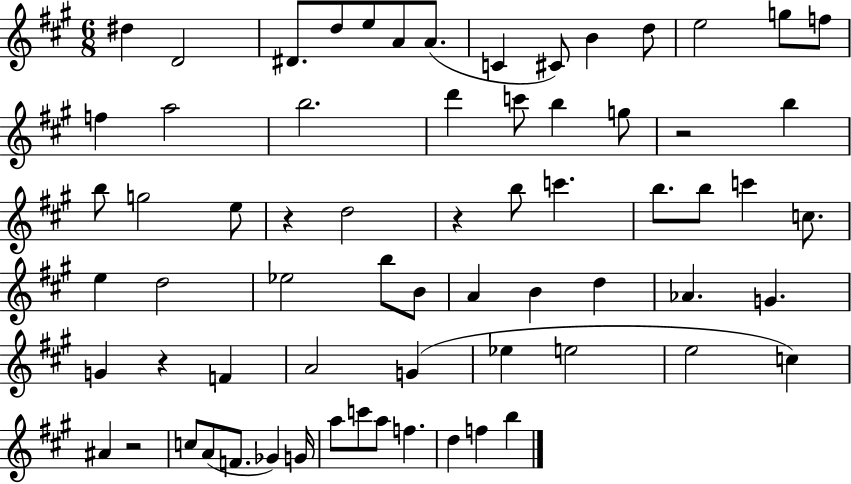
{
  \clef treble
  \numericTimeSignature
  \time 6/8
  \key a \major
  dis''4 d'2 | dis'8. d''8 e''8 a'8 a'8.( | c'4 cis'8) b'4 d''8 | e''2 g''8 f''8 | \break f''4 a''2 | b''2. | d'''4 c'''8 b''4 g''8 | r2 b''4 | \break b''8 g''2 e''8 | r4 d''2 | r4 b''8 c'''4. | b''8. b''8 c'''4 c''8. | \break e''4 d''2 | ees''2 b''8 b'8 | a'4 b'4 d''4 | aes'4. g'4. | \break g'4 r4 f'4 | a'2 g'4( | ees''4 e''2 | e''2 c''4) | \break ais'4 r2 | c''8 a'8( f'8. ges'4) g'16 | a''8 c'''8 a''8 f''4. | d''4 f''4 b''4 | \break \bar "|."
}